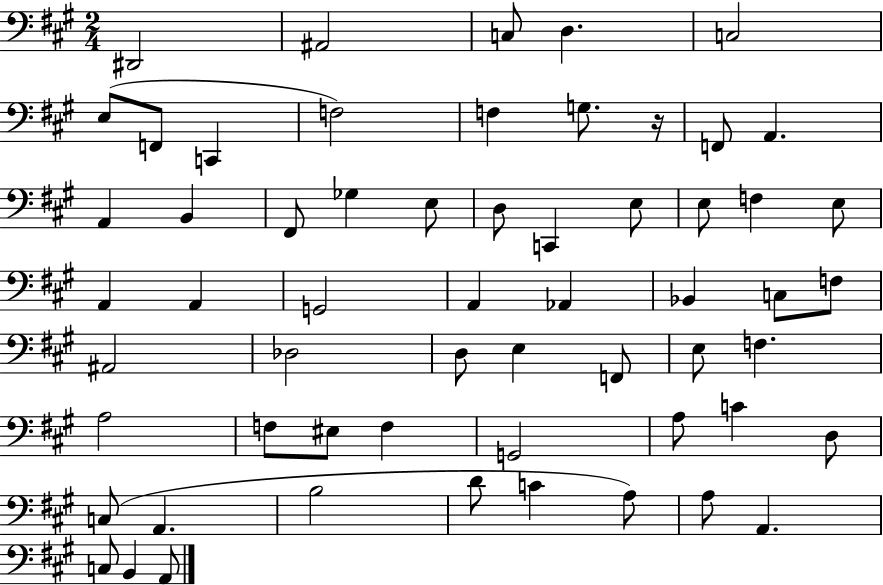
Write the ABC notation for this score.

X:1
T:
M:2/4
L:1/8
K:A clef=bass
^D,,4 | ^A,,4 | =C, D,3 | =C,4 |
(E, =F,, =C,,2 | =F,4) | =F,2 =G,3/2 z/2 | =F,, A,,3 |
A,,2 B,,2 | F,, _G,2 E, | D, =C,,2 E, | E, =F,2 E, |
A,,2 A,,2 | =G,,4 | A,,2 _A,,2 | _B,,2 =C, =F, |
^A,,4 | _D,4 | D, E,2 =F,, | E, =F,3 |
A,4 | =F, ^E, =F,2 | =G,,4 | A, =C2 D, |
(=C, A,,3 | B,4 | D =C2 A,) | A, A,,3 |
=C, B,,2 A,, |]